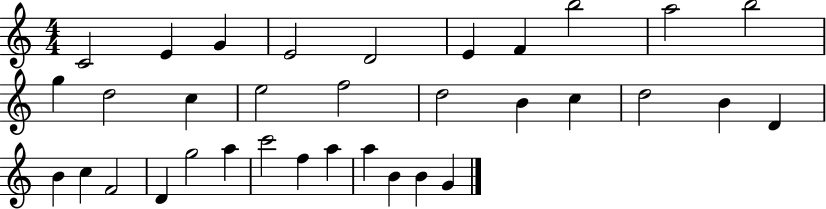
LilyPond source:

{
  \clef treble
  \numericTimeSignature
  \time 4/4
  \key c \major
  c'2 e'4 g'4 | e'2 d'2 | e'4 f'4 b''2 | a''2 b''2 | \break g''4 d''2 c''4 | e''2 f''2 | d''2 b'4 c''4 | d''2 b'4 d'4 | \break b'4 c''4 f'2 | d'4 g''2 a''4 | c'''2 f''4 a''4 | a''4 b'4 b'4 g'4 | \break \bar "|."
}